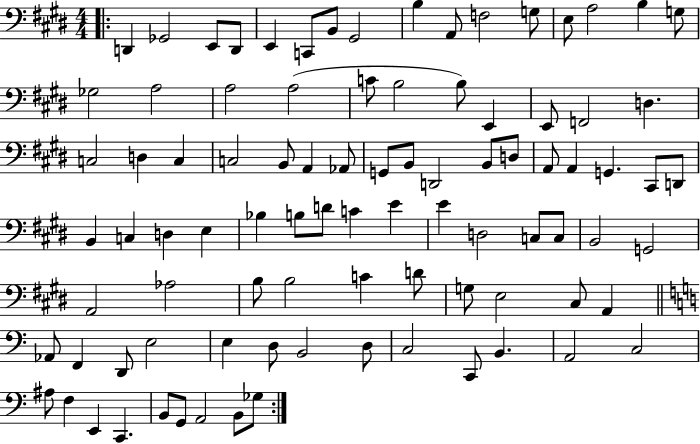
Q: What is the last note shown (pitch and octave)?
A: Gb3